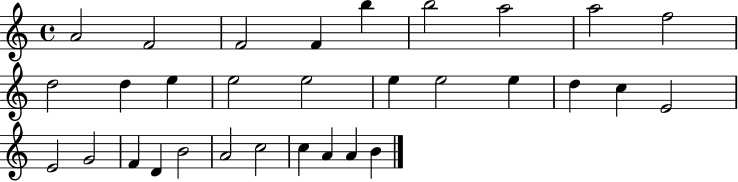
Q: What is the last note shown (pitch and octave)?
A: B4